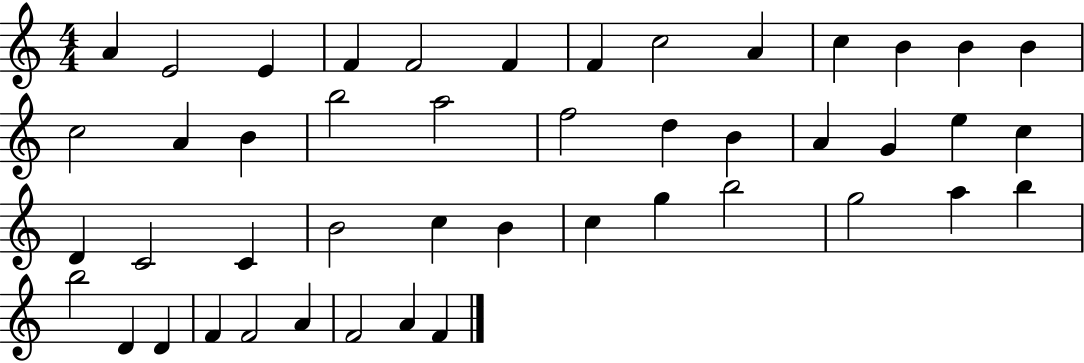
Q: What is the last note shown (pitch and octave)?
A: F4